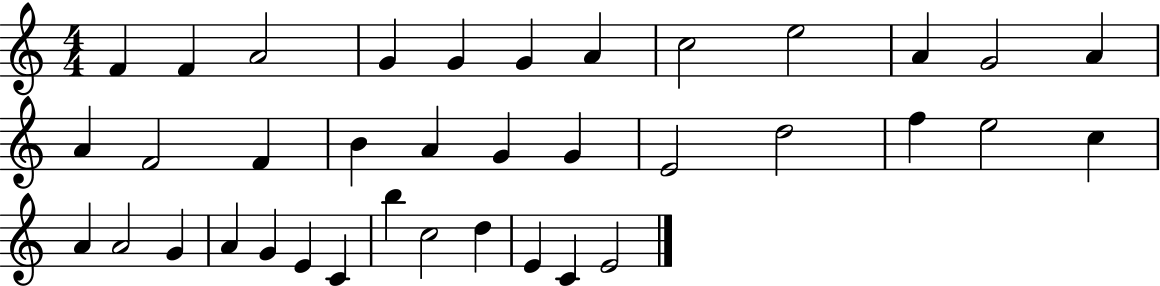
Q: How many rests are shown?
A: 0